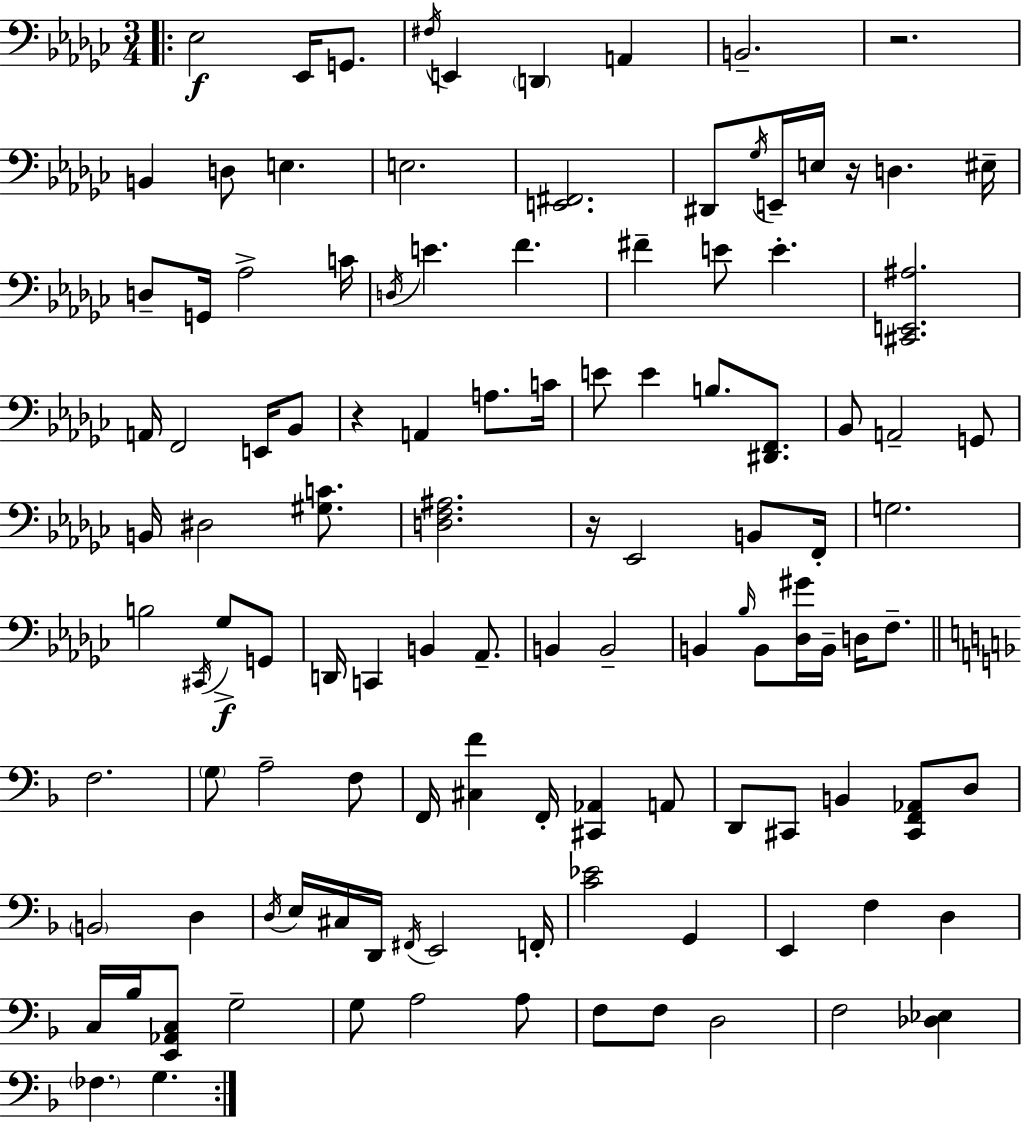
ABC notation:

X:1
T:
M:3/4
L:1/8
K:Ebm clef=bass
|: !f!E,4 E,,/2 =G,,3/2 | {/^F,/2} =E,,2 =D,,2 =A,,2 | !tenuto!=B,,6 | z6 |
=B,,2 =D, =E,3 | =E,6 | [=E,,^F,,]6 | ^D,, {/G,/2} !tenuto!=E,,/2 =E,/2 z/2 =D,3 !tenuto!^E,/2 |
!tenuto!=D, =G,,/2 !accent!A,4 =C/2 | {/=D,/2} =E3 F3 | !tenuto!^F2 =E .=E3 | [^C,,=E,,^A,]6 |
=A,,/2 F,,4 =E,,/2 B,, | z2 =A,,2 =A,3/2 =C/2 | =E =E2 =B,3/2 [^D,,F,,]3/2 | B,, !tenuto!=A,,4 =G,, |
=B,,/2 ^D,4 [^G,=C]3/2 | [=D,F,^A,]6 | z/2 E,,4 =B,, .F,,/2 | =G,6 |
=B,4 {/^C,,/2} !f!!accent!G, =G,, | =D,,/2 =C,,2 =B,,2 !tenuto!A,,3/2 | =B,,2 !tenuto!=B,,4 | =B,,2 {_B,/2} =B,, [D,^G]/2 !tenuto!=B,,/2 =D,/2 !tenuto!F,3/2 ||
K:Dm clef=bass
F,6 | G, !tenuto!A,4 F, | F,,/2 [^C,F]2 .F,,/2 [^C,,_A,,]2 =A,, | D,, ^C,, =B,,2 [^C,,F,,_A,,] D, |
=B,,4 D,2 | {/D,/2} E,/2 ^C,/2 D,,/2 {/^F,,/2} E,,4 .=F,,/2 | [C_E]4 G,,2 | E,,2 F,2 D,2 |
C,/2 B,/2 [E,,_A,,C,] !tenuto!G,4 | G, A,4 A, | F, F, D,4 | F,4 [_D,_E,]2 |
_F,3 G,3 :|